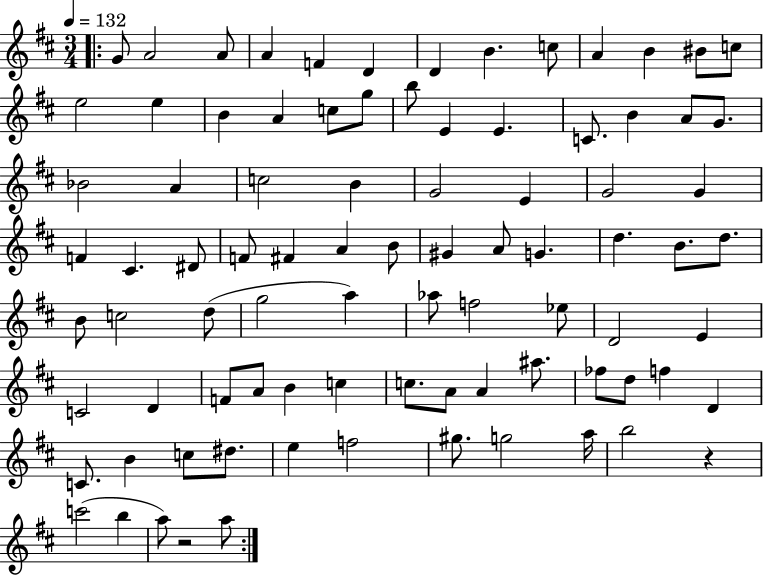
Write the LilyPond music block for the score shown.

{
  \clef treble
  \numericTimeSignature
  \time 3/4
  \key d \major
  \tempo 4 = 132
  \repeat volta 2 { \bar ".|:" g'8 a'2 a'8 | a'4 f'4 d'4 | d'4 b'4. c''8 | a'4 b'4 bis'8 c''8 | \break e''2 e''4 | b'4 a'4 c''8 g''8 | b''8 e'4 e'4. | c'8. b'4 a'8 g'8. | \break bes'2 a'4 | c''2 b'4 | g'2 e'4 | g'2 g'4 | \break f'4 cis'4. dis'8 | f'8 fis'4 a'4 b'8 | gis'4 a'8 g'4. | d''4. b'8. d''8. | \break b'8 c''2 d''8( | g''2 a''4) | aes''8 f''2 ees''8 | d'2 e'4 | \break c'2 d'4 | f'8 a'8 b'4 c''4 | c''8. a'8 a'4 ais''8. | fes''8 d''8 f''4 d'4 | \break c'8. b'4 c''8 dis''8. | e''4 f''2 | gis''8. g''2 a''16 | b''2 r4 | \break c'''2( b''4 | a''8) r2 a''8 | }
}